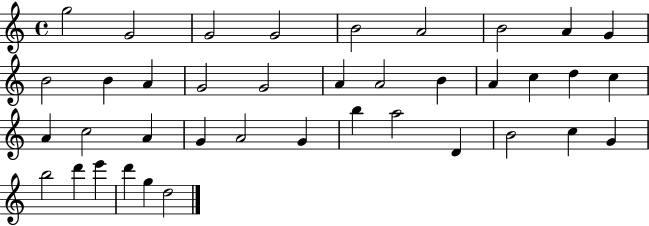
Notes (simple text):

G5/h G4/h G4/h G4/h B4/h A4/h B4/h A4/q G4/q B4/h B4/q A4/q G4/h G4/h A4/q A4/h B4/q A4/q C5/q D5/q C5/q A4/q C5/h A4/q G4/q A4/h G4/q B5/q A5/h D4/q B4/h C5/q G4/q B5/h D6/q E6/q D6/q G5/q D5/h